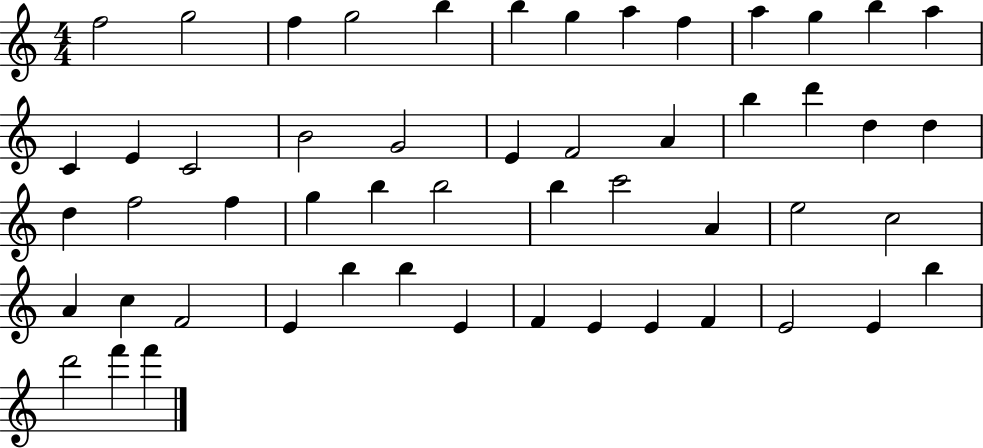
{
  \clef treble
  \numericTimeSignature
  \time 4/4
  \key c \major
  f''2 g''2 | f''4 g''2 b''4 | b''4 g''4 a''4 f''4 | a''4 g''4 b''4 a''4 | \break c'4 e'4 c'2 | b'2 g'2 | e'4 f'2 a'4 | b''4 d'''4 d''4 d''4 | \break d''4 f''2 f''4 | g''4 b''4 b''2 | b''4 c'''2 a'4 | e''2 c''2 | \break a'4 c''4 f'2 | e'4 b''4 b''4 e'4 | f'4 e'4 e'4 f'4 | e'2 e'4 b''4 | \break d'''2 f'''4 f'''4 | \bar "|."
}